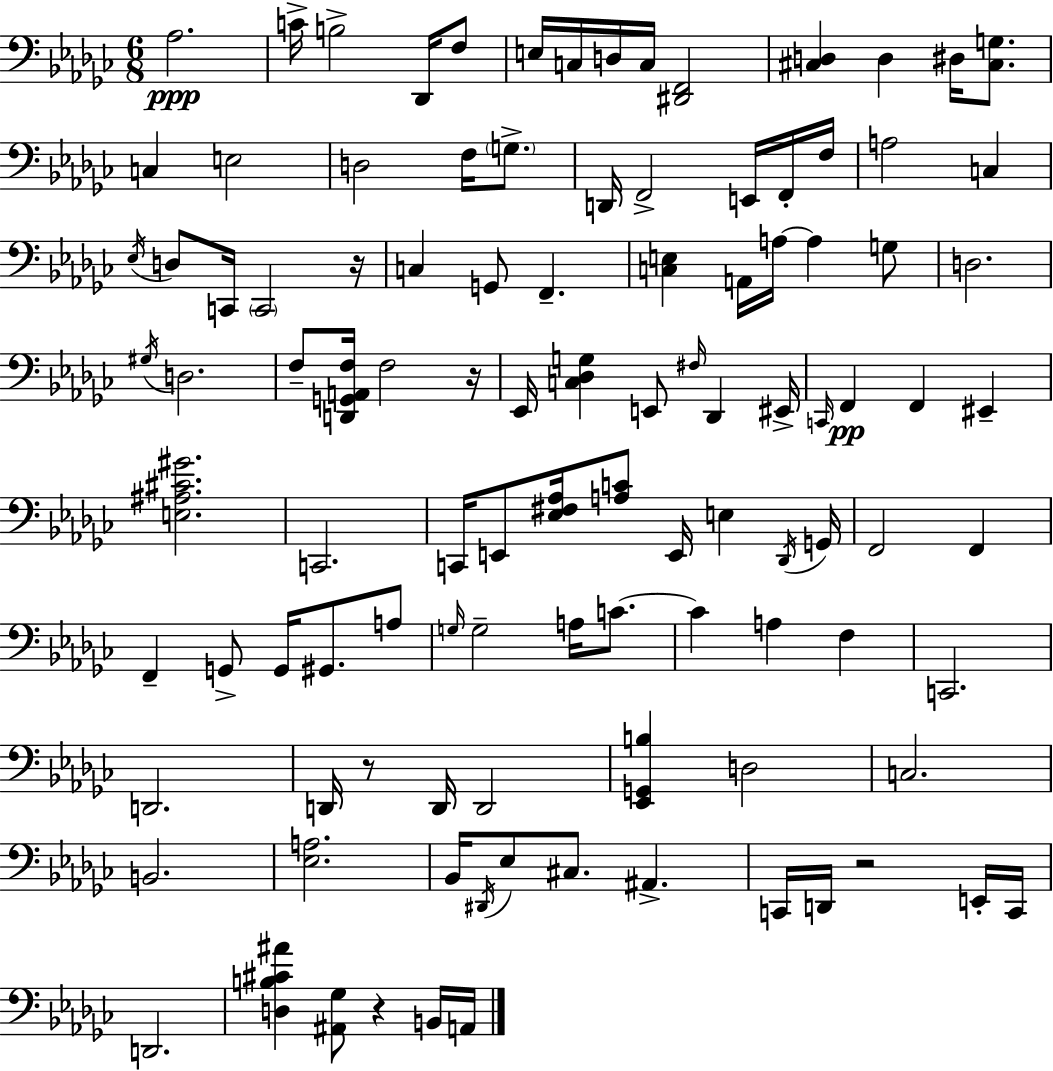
Ab3/h. C4/s B3/h Db2/s F3/e E3/s C3/s D3/s C3/s [D#2,F2]/h [C#3,D3]/q D3/q D#3/s [C#3,G3]/e. C3/q E3/h D3/h F3/s G3/e. D2/s F2/h E2/s F2/s F3/s A3/h C3/q {Eb3/s} D3/e C2/s C2/h R/s C3/q G2/e F2/q. [C3,E3]/q A2/s A3/s A3/q G3/e D3/h. {G#3/s} D3/h. F3/e [D2,G2,A2,F3]/s F3/h R/s Eb2/s [C3,Db3,G3]/q E2/e {F#3/s} Db2/q E#2/s {C2/s} F2/q F2/q E#2/q [E3,A#3,C#4,G#4]/h. C2/h. C2/s E2/e [Eb3,F#3,Ab3]/s [A3,C4]/e E2/s E3/q {Db2/s} G2/s F2/h F2/q F2/q G2/e G2/s G#2/e. A3/e {G3/s} G3/h A3/s C4/e. C4/q A3/q F3/q C2/h. D2/h. D2/s R/e D2/s D2/h [Eb2,G2,B3]/q D3/h C3/h. B2/h. [Eb3,A3]/h. Bb2/s {D#2/s} Eb3/e C#3/e. A#2/q. C2/s D2/s R/h E2/s C2/s D2/h. [D3,B3,C#4,A#4]/q [A#2,Gb3]/e R/q B2/s A2/s